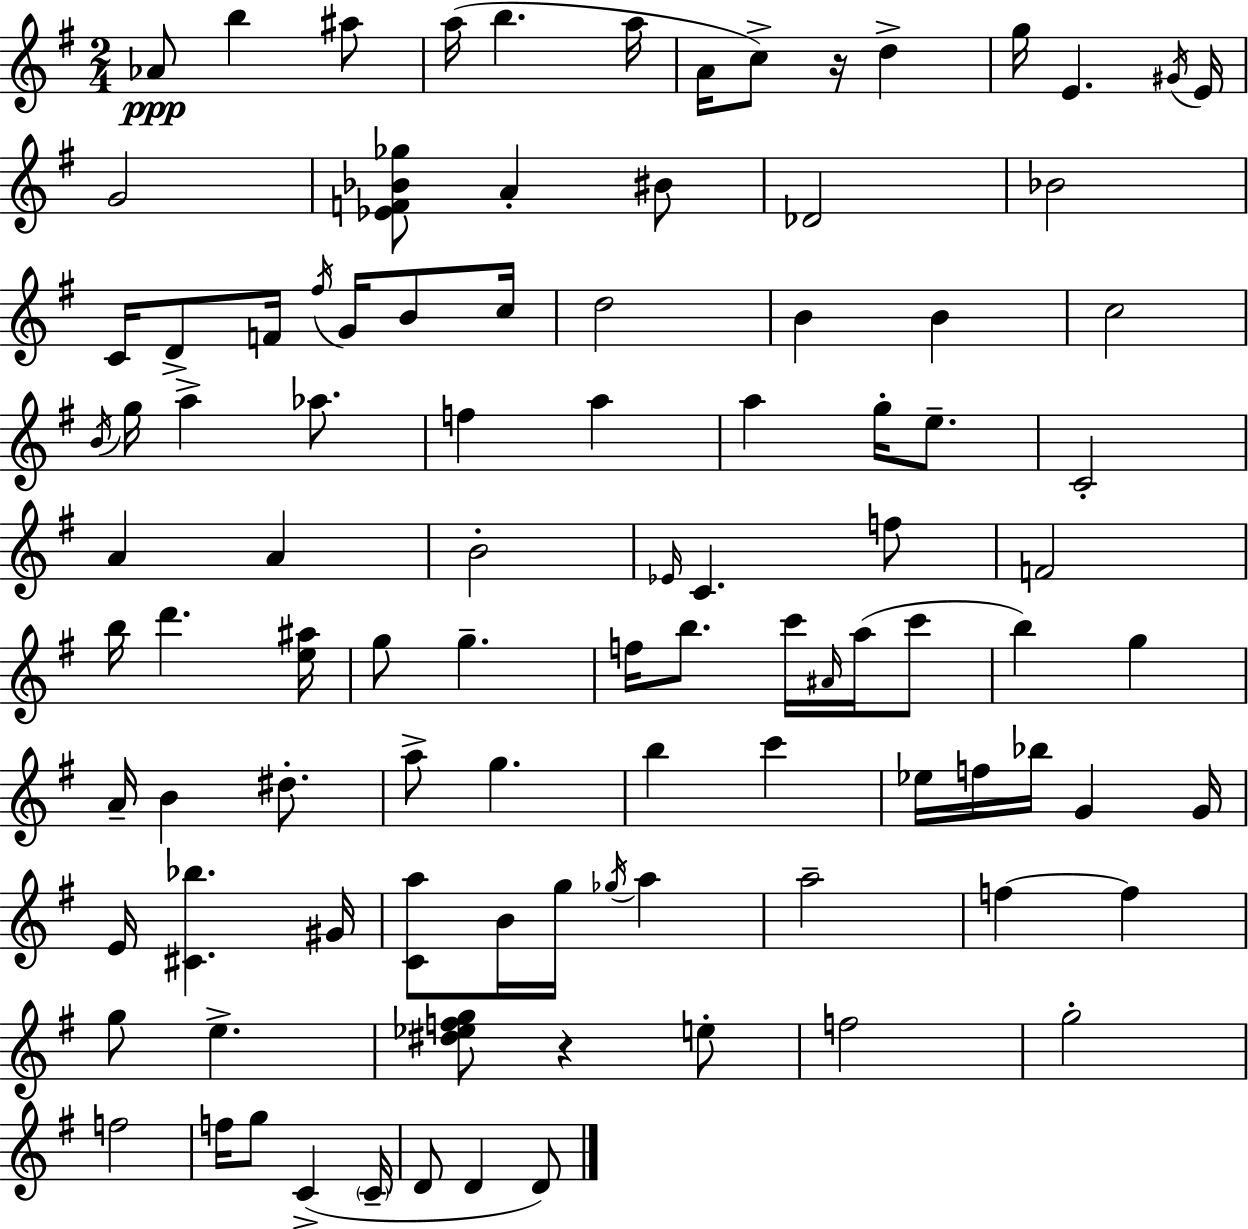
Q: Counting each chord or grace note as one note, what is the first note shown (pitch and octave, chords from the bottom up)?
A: Ab4